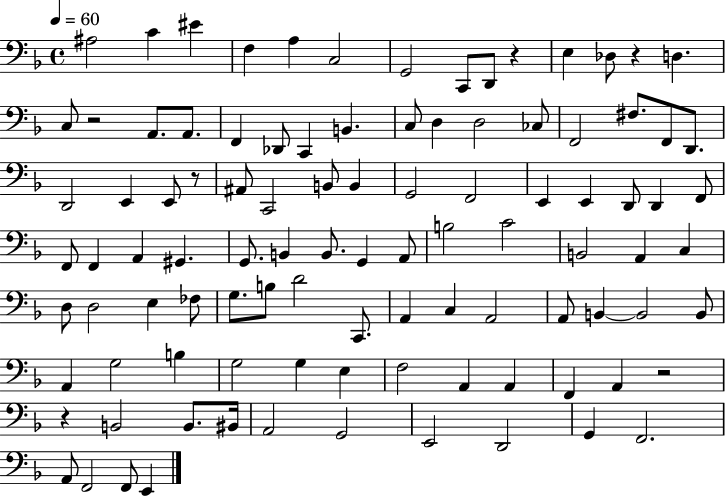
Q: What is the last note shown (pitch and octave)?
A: E2